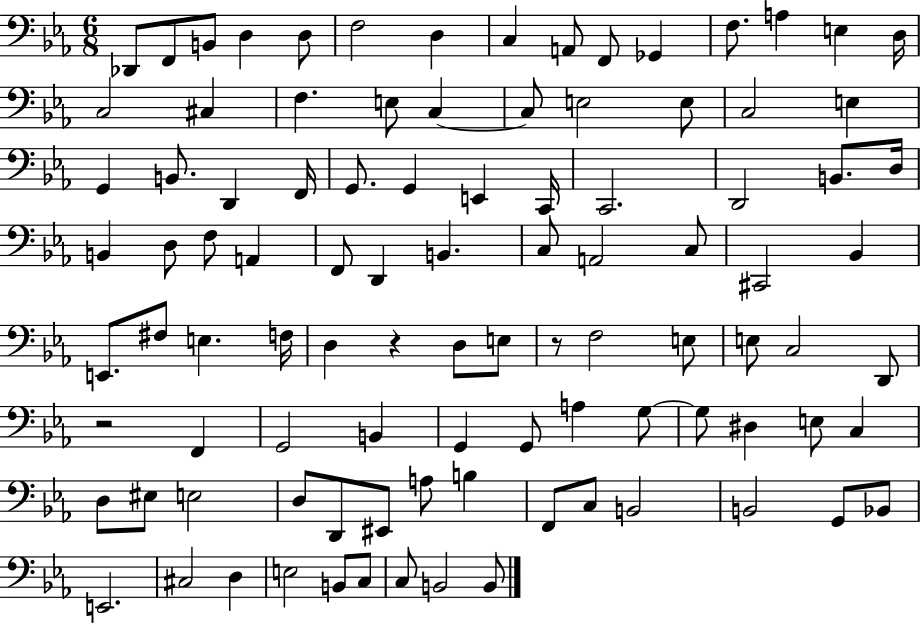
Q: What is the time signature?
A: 6/8